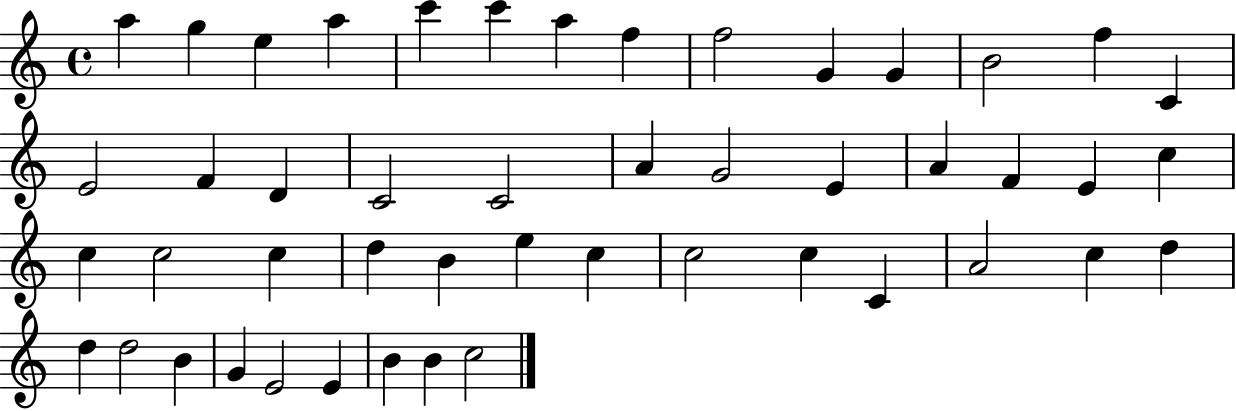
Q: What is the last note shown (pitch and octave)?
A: C5